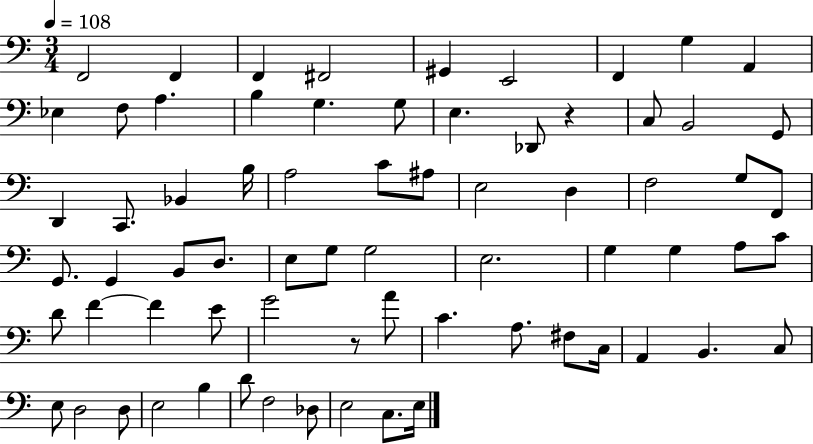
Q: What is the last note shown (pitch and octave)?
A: E3